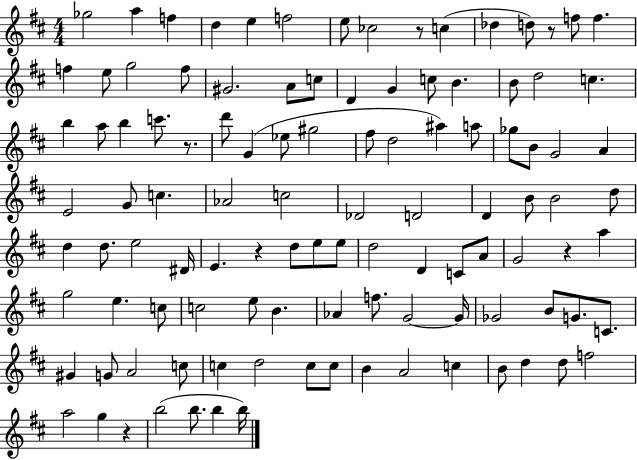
{
  \clef treble
  \numericTimeSignature
  \time 4/4
  \key d \major
  ges''2 a''4 f''4 | d''4 e''4 f''2 | e''8 ces''2 r8 c''4( | des''4 d''8) r8 f''8 f''4. | \break f''4 e''8 g''2 f''8 | gis'2. a'8 c''8 | d'4 g'4 c''8 b'4. | b'8 d''2 c''4. | \break b''4 a''8 b''4 c'''8. r8. | d'''8 g'4( ees''8 gis''2 | fis''8 d''2 ais''4) a''8 | ges''8 b'8 g'2 a'4 | \break e'2 g'8 c''4. | aes'2 c''2 | des'2 d'2 | d'4 b'8 b'2 d''8 | \break d''4 d''8. e''2 dis'16 | e'4. r4 d''8 e''8 e''8 | d''2 d'4 c'8 a'8 | g'2 r4 a''4 | \break g''2 e''4. c''8 | c''2 e''8 b'4. | aes'4 f''8. g'2~ g'16 | ges'2 b'8 g'8. c'8. | \break gis'4 g'8 a'2 c''8 | c''4 d''2 c''8 c''8 | b'4 a'2 c''4 | b'8 d''4 d''8 f''2 | \break a''2 g''4 r4 | b''2( b''8. b''4 b''16) | \bar "|."
}